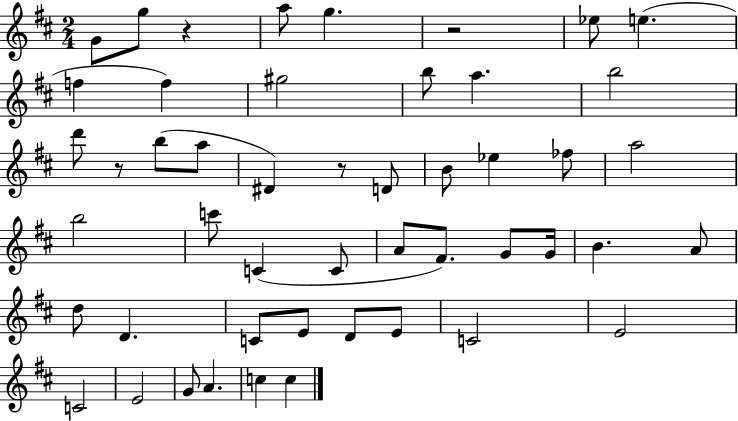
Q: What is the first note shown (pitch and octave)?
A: G4